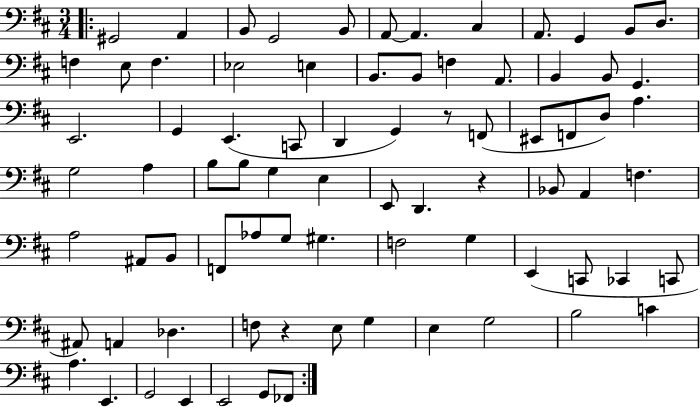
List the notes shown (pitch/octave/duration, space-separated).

G#2/h A2/q B2/e G2/h B2/e A2/e A2/q. C#3/q A2/e. G2/q B2/e D3/e. F3/q E3/e F3/q. Eb3/h E3/q B2/e. B2/e F3/q A2/e. B2/q B2/e G2/q. E2/h. G2/q E2/q. C2/e D2/q G2/q R/e F2/e E#2/e F2/e D3/e A3/q. G3/h A3/q B3/e B3/e G3/q E3/q E2/e D2/q. R/q Bb2/e A2/q F3/q. A3/h A#2/e B2/e F2/e Ab3/e G3/e G#3/q. F3/h G3/q E2/q C2/e Cb2/q C2/e A#2/e A2/q Db3/q. F3/e R/q E3/e G3/q E3/q G3/h B3/h C4/q A3/q. E2/q. G2/h E2/q E2/h G2/e Fb2/e